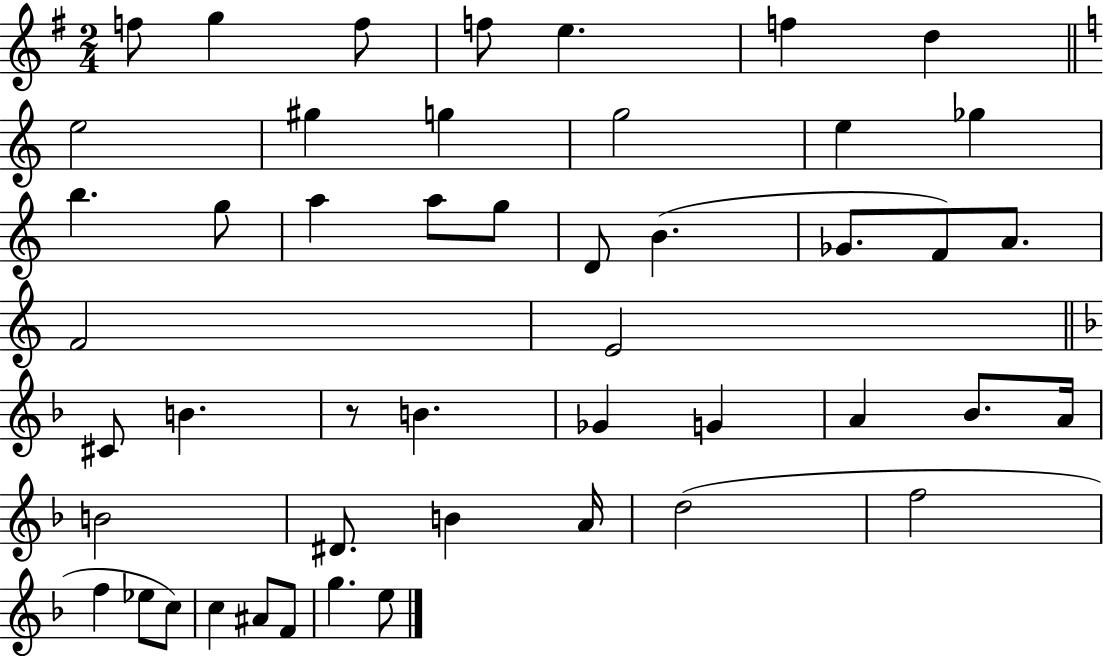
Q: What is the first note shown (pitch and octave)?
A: F5